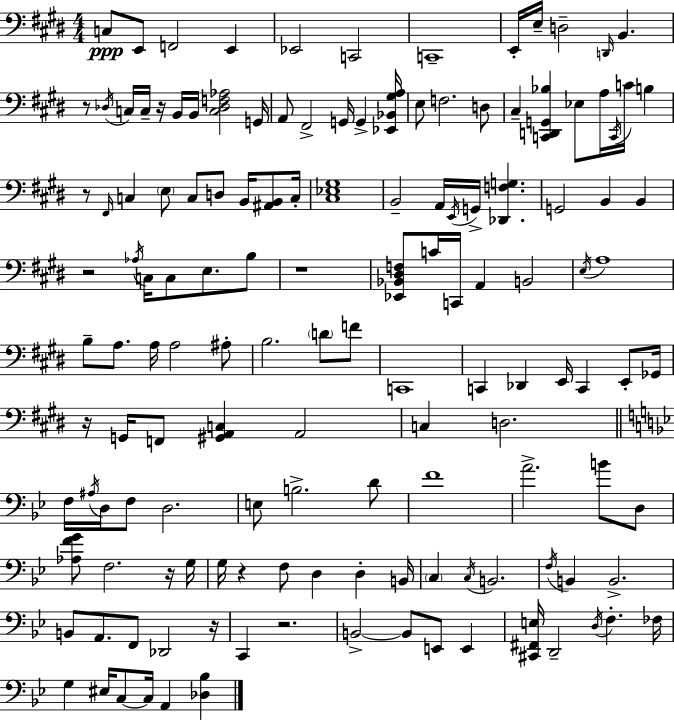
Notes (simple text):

C3/e E2/e F2/h E2/q Eb2/h C2/h C2/w E2/s E3/s D3/h {D2/s} B2/q. R/e {Db3/s} C3/s C3/s R/s B2/s B2/s [C3,Db3,F3,Ab3]/h G2/s A2/e F#2/h G2/s G2/q [Eb2,Bb2,G#3,A3]/s E3/e F3/h. D3/e C#3/q [C2,D2,G2,Bb3]/q Eb3/e A3/s {C2/s} C4/s B3/q R/e {F#2/s} C3/q E3/e C3/e D3/e B2/s [A#2,B2]/e C3/s [C#3,Eb3,G#3]/w B2/h A2/s {E2/s} G2/s [Db2,F3,G3]/q. G2/h B2/q B2/q R/h {Ab3/s} C3/s C3/e E3/e. B3/e R/w [Eb2,Bb2,D#3,F3]/e C4/s C2/s A2/q B2/h {E3/s} A3/w B3/e A3/e. A3/s A3/h A#3/e B3/h. D4/e F4/e C2/w C2/q Db2/q E2/s C2/q E2/e Gb2/s R/s G2/s F2/e [G#2,A2,C3]/q A2/h C3/q D3/h. F3/s {A#3/s} D3/s F3/e D3/h. E3/e B3/h. D4/e F4/w A4/h. B4/e D3/e [Ab3,F4,G4]/e F3/h. R/s G3/s G3/s R/q F3/e D3/q D3/q B2/s C3/q {C3/s} B2/h. {F3/s} B2/q B2/h. B2/e A2/e. F2/e Db2/h R/s C2/q R/h. B2/h B2/e E2/e E2/q [C#2,F#2,E3]/s D2/h {D3/s} F3/q. Fb3/s G3/q E#3/s C3/e C3/s A2/q [Db3,Bb3]/q